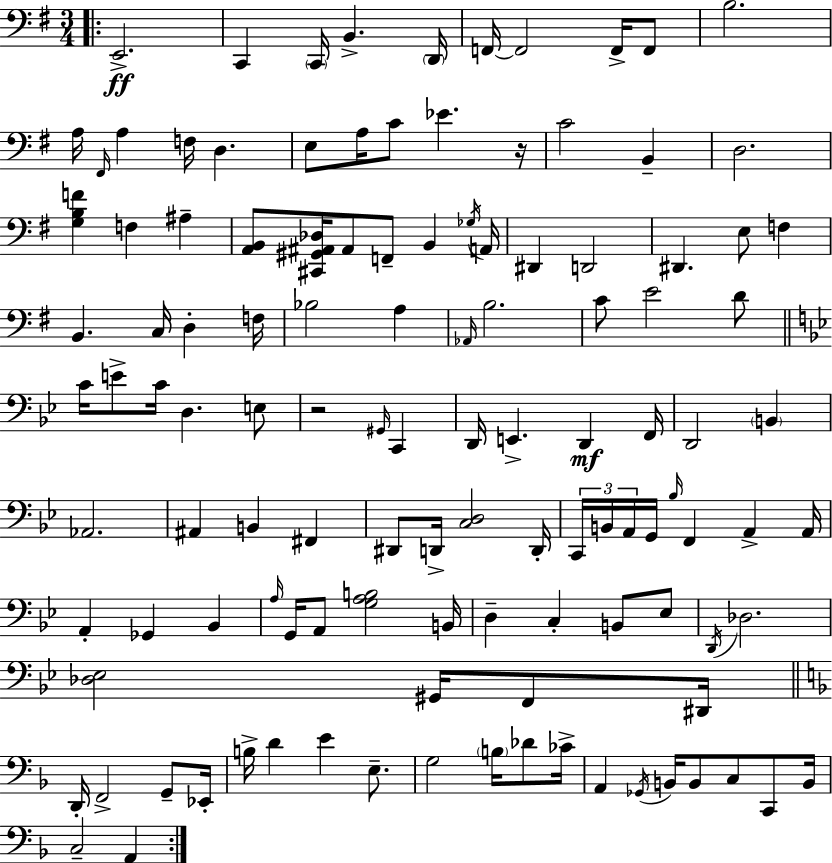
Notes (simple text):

E2/h. C2/q C2/s B2/q. D2/s F2/s F2/h F2/s F2/e B3/h. A3/s {F#2/s} A3/q F3/s D3/q. E3/e A3/s C4/e Eb4/q. R/s C4/h B2/q D3/h. [G3,B3,F4]/q F3/q A#3/q [A2,B2]/e [C#2,G#2,A#2,Db3]/s A#2/e F2/e B2/q {Gb3/s} A2/s D#2/q D2/h D#2/q. E3/e F3/q B2/q. C3/s D3/q F3/s Bb3/h A3/q {Ab2/s} B3/h. C4/e E4/h D4/e C4/s E4/e C4/s D3/q. E3/e R/h {G#2/s} C2/q D2/s E2/q. D2/q F2/s D2/h B2/q Ab2/h. A#2/q B2/q F#2/q D#2/e D2/s [C3,D3]/h D2/s 3(C2/s B2/s A2/s) G2/s {Bb3/s} F2/q A2/q A2/s A2/q Gb2/q Bb2/q {A3/s} G2/s A2/e [G3,A3,B3]/h B2/s D3/q C3/q B2/e Eb3/e {D2/s} Db3/h. [Db3,Eb3]/h G#2/s F2/e D#2/s D2/s F2/h G2/e Eb2/s B3/s D4/q E4/q E3/e. G3/h B3/s Db4/e Cb4/s A2/q {Gb2/s} B2/s B2/e C3/e C2/e B2/s C3/h A2/q